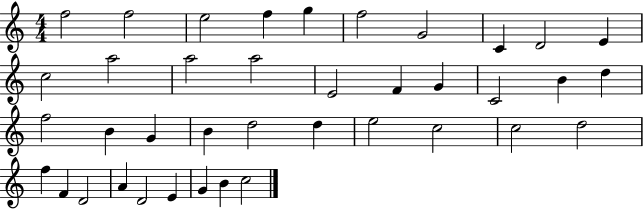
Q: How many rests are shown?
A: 0